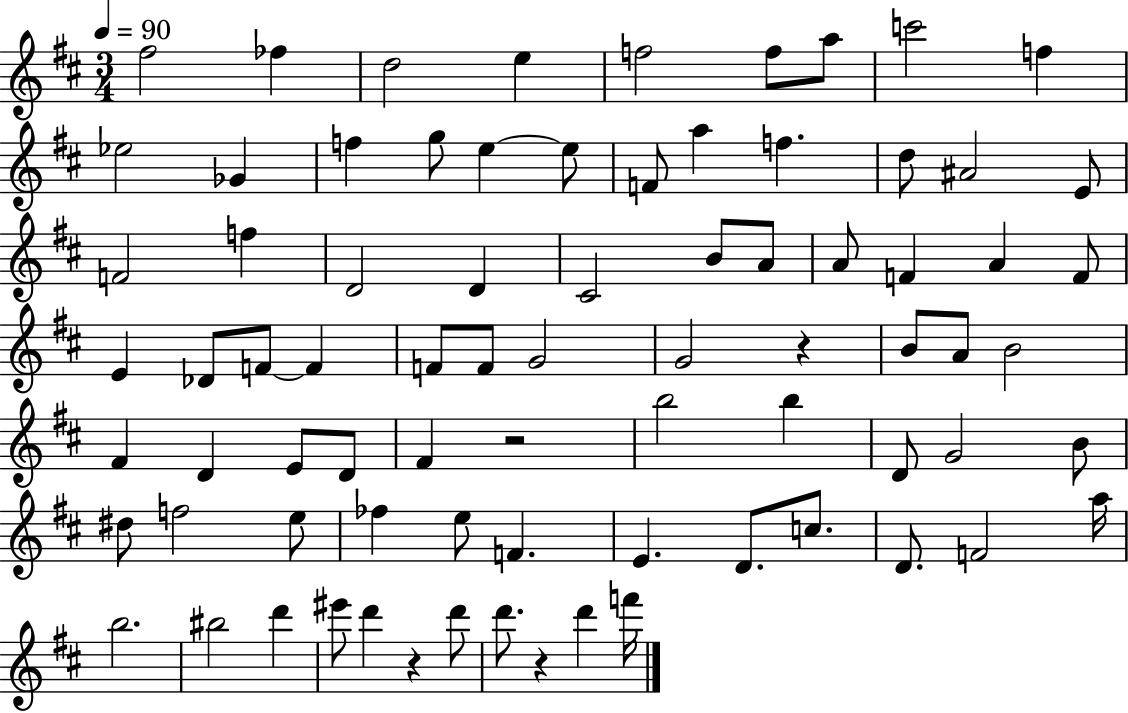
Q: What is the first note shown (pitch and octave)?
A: F#5